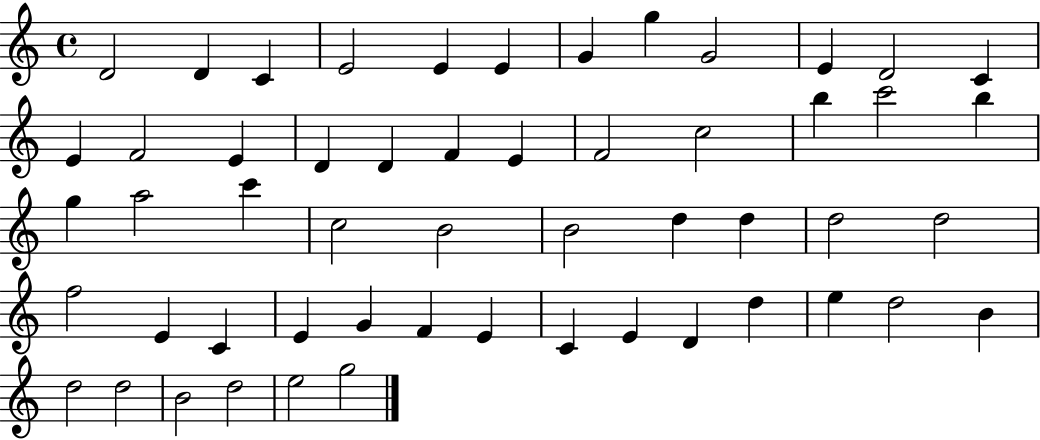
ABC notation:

X:1
T:
M:C
L:1/8
K:C
D4 D2 C2 | E4 E2 E2 | G2 g2 G4 | E2 D4 C2 |
E2 F4 E2 | D2 D2 F2 E2 | F4 c4 | b2 c'4 b2 |
g2 a4 c'2 | c4 B4 | B4 d2 d2 | d4 d4 |
f4 E2 C2 | E2 G2 F2 E2 | C2 E2 D2 d2 | e2 d4 B2 |
d4 d4 | B4 d4 | e4 g4 |]